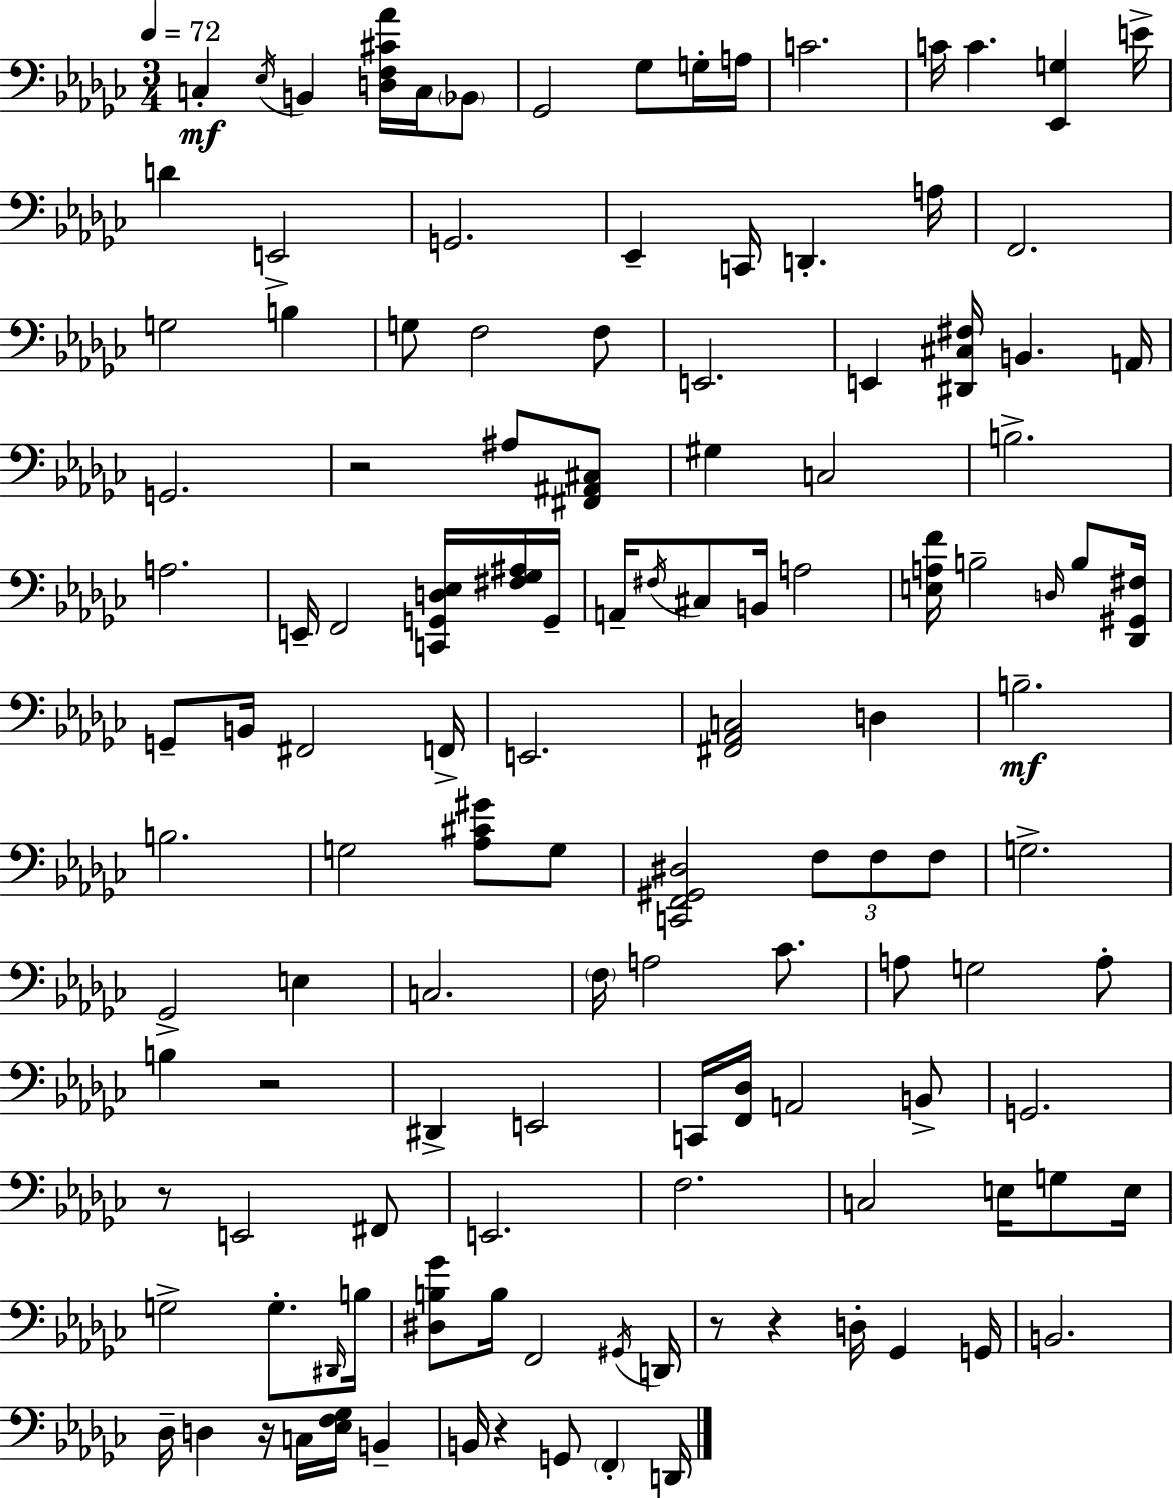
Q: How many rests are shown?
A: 7